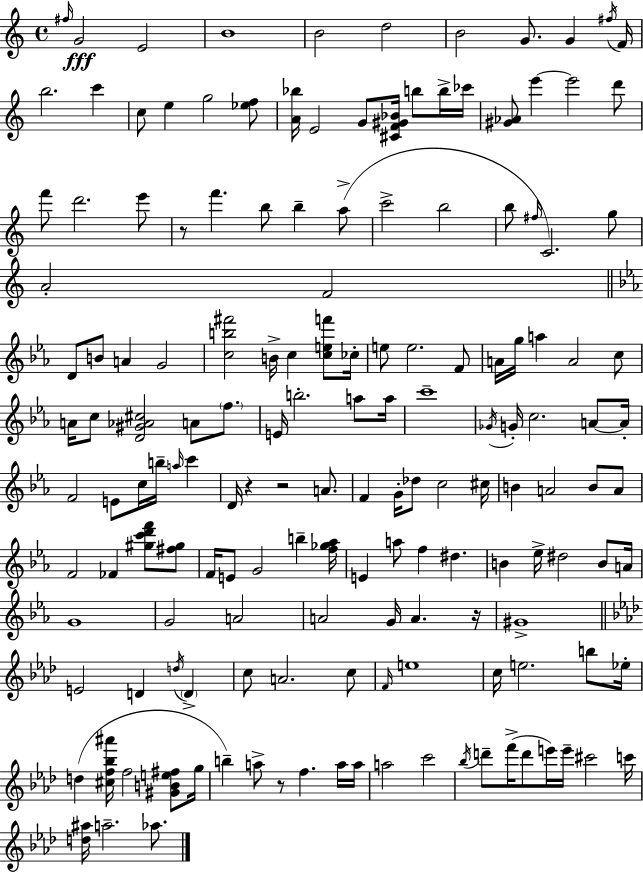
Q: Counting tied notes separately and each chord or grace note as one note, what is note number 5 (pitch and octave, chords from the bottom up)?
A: B4